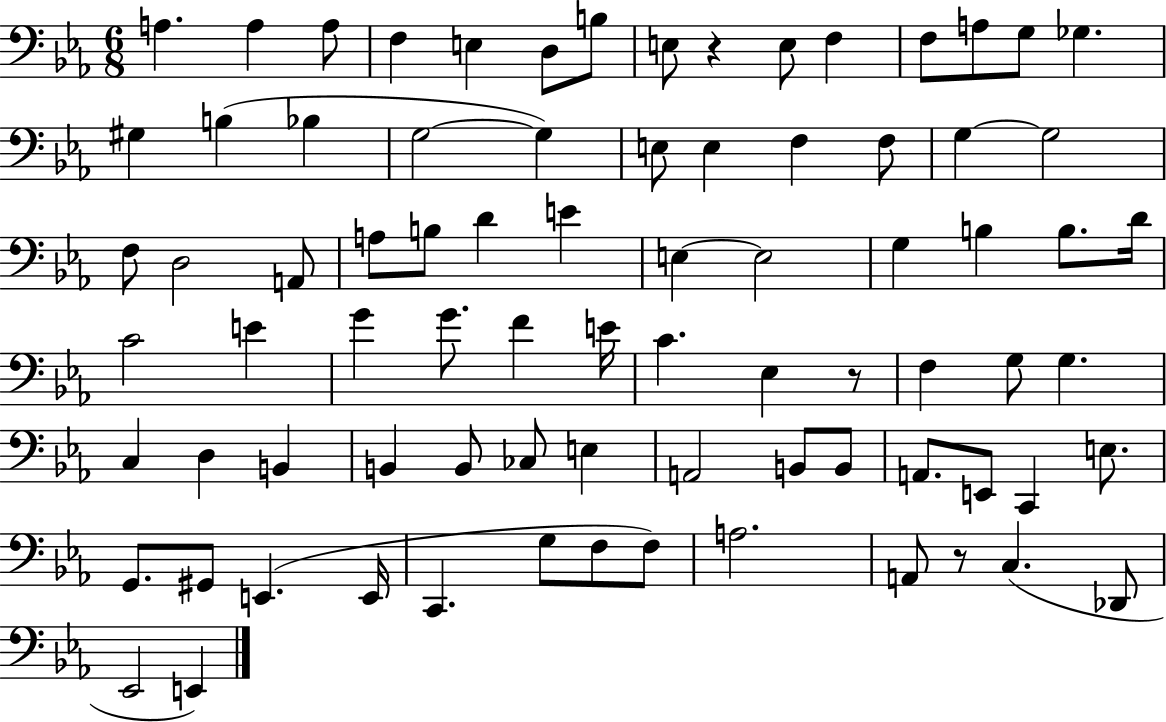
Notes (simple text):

A3/q. A3/q A3/e F3/q E3/q D3/e B3/e E3/e R/q E3/e F3/q F3/e A3/e G3/e Gb3/q. G#3/q B3/q Bb3/q G3/h G3/q E3/e E3/q F3/q F3/e G3/q G3/h F3/e D3/h A2/e A3/e B3/e D4/q E4/q E3/q E3/h G3/q B3/q B3/e. D4/s C4/h E4/q G4/q G4/e. F4/q E4/s C4/q. Eb3/q R/e F3/q G3/e G3/q. C3/q D3/q B2/q B2/q B2/e Cb3/e E3/q A2/h B2/e B2/e A2/e. E2/e C2/q E3/e. G2/e. G#2/e E2/q. E2/s C2/q. G3/e F3/e F3/e A3/h. A2/e R/e C3/q. Db2/e Eb2/h E2/q